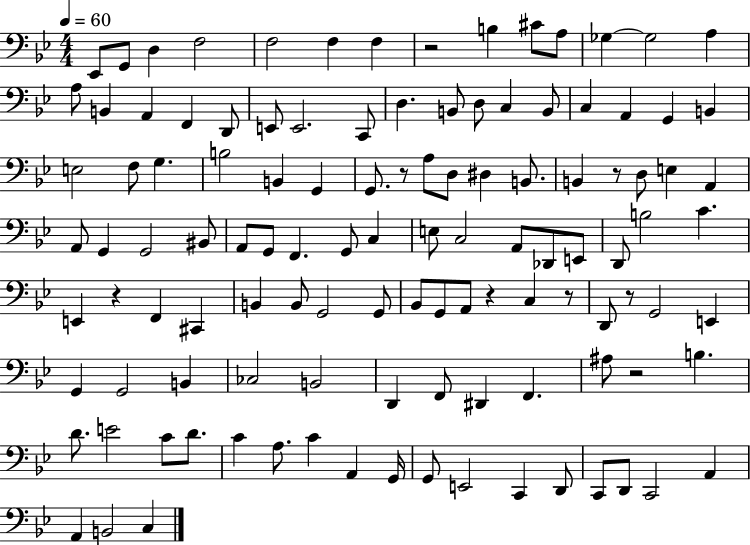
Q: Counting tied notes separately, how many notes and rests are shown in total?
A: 115